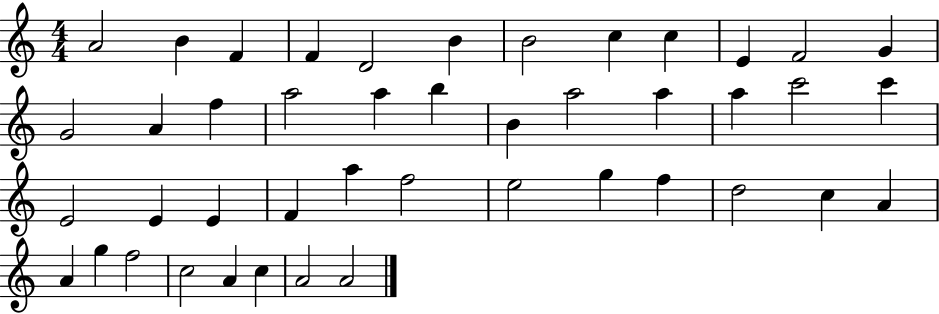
X:1
T:
M:4/4
L:1/8
K:C
A4 B2 F2 | F2 D4 B2 | B4 c2 c2 | E2 F4 G2 |
G4 A2 f2 | a4 a2 b2 | B2 a4 a2 | a2 c'4 c'2 |
E4 E2 E2 | F2 a2 f4 | e4 g2 f2 | d4 c2 A2 |
A2 g2 f4 | c4 A2 c2 | A4 A4 |]